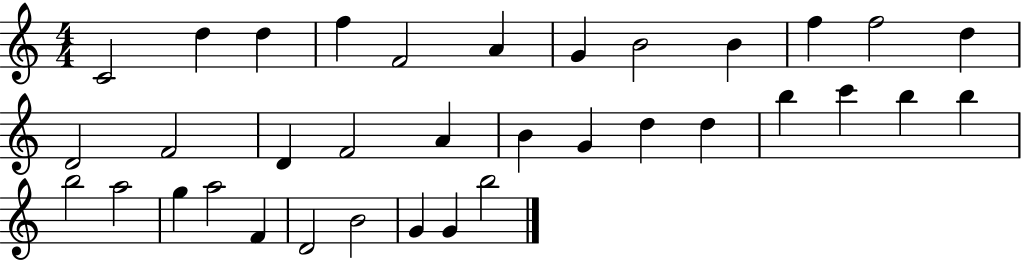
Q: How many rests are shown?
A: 0